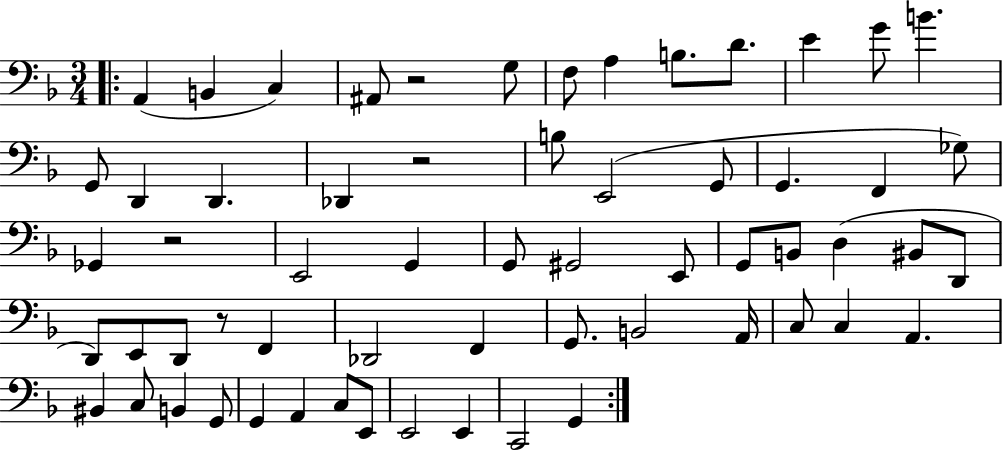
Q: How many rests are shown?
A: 4